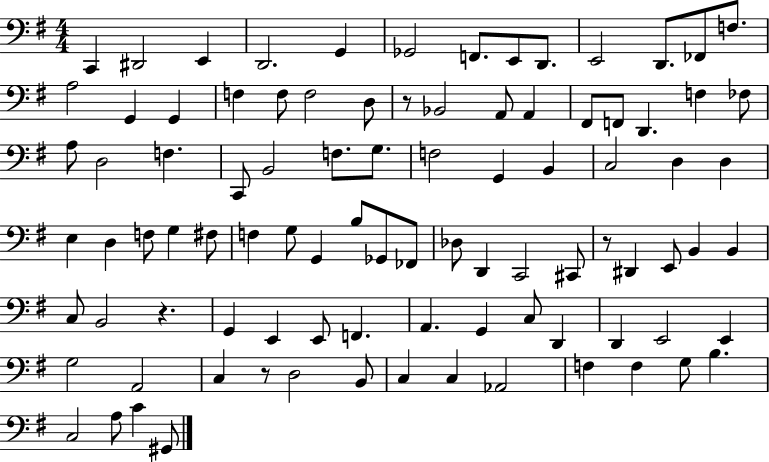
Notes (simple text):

C2/q D#2/h E2/q D2/h. G2/q Gb2/h F2/e. E2/e D2/e. E2/h D2/e. Fb2/e F3/e. A3/h G2/q G2/q F3/q F3/e F3/h D3/e R/e Bb2/h A2/e A2/q F#2/e F2/e D2/q. F3/q Fb3/e A3/e D3/h F3/q. C2/e B2/h F3/e. G3/e. F3/h G2/q B2/q C3/h D3/q D3/q E3/q D3/q F3/e G3/q F#3/e F3/q G3/e G2/q B3/e Gb2/e Fb2/e Db3/e D2/q C2/h C#2/e R/e D#2/q E2/e B2/q B2/q C3/e B2/h R/q. G2/q E2/q E2/e F2/q. A2/q. G2/q C3/e D2/q D2/q E2/h E2/q G3/h A2/h C3/q R/e D3/h B2/e C3/q C3/q Ab2/h F3/q F3/q G3/e B3/q. C3/h A3/e C4/q G#2/e